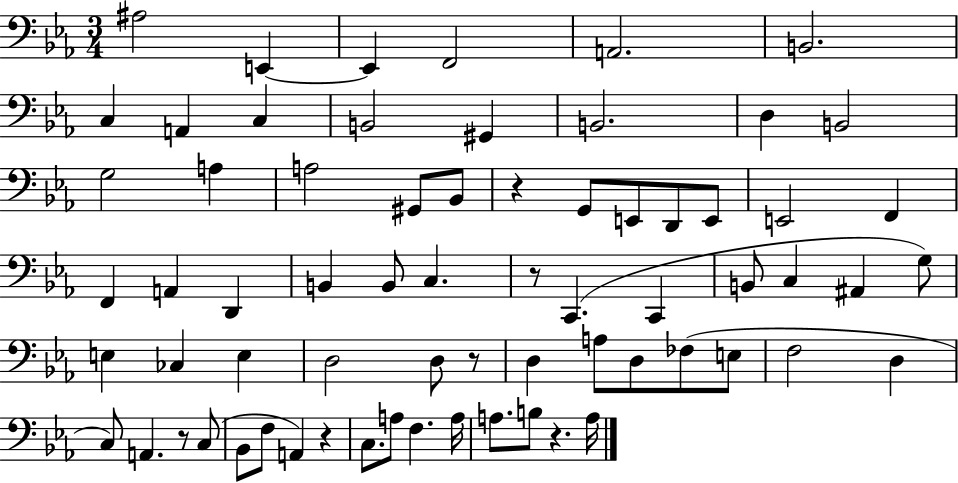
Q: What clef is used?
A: bass